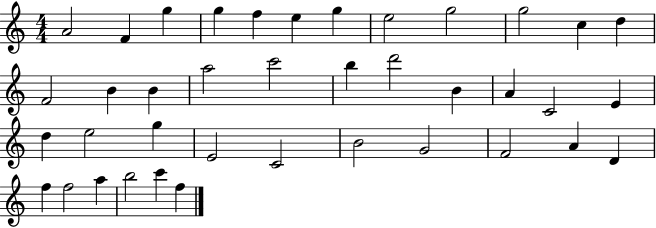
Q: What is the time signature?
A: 4/4